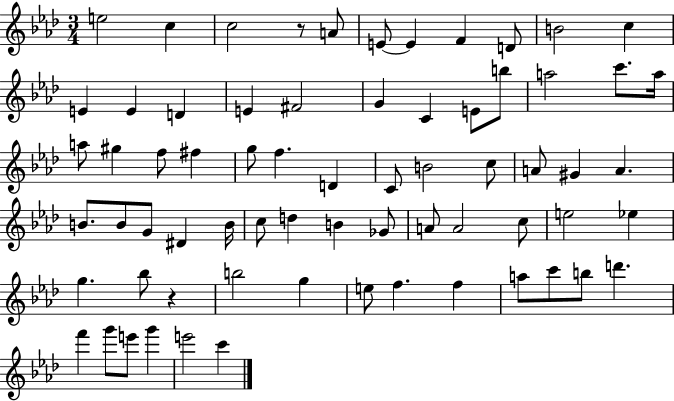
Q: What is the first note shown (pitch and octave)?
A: E5